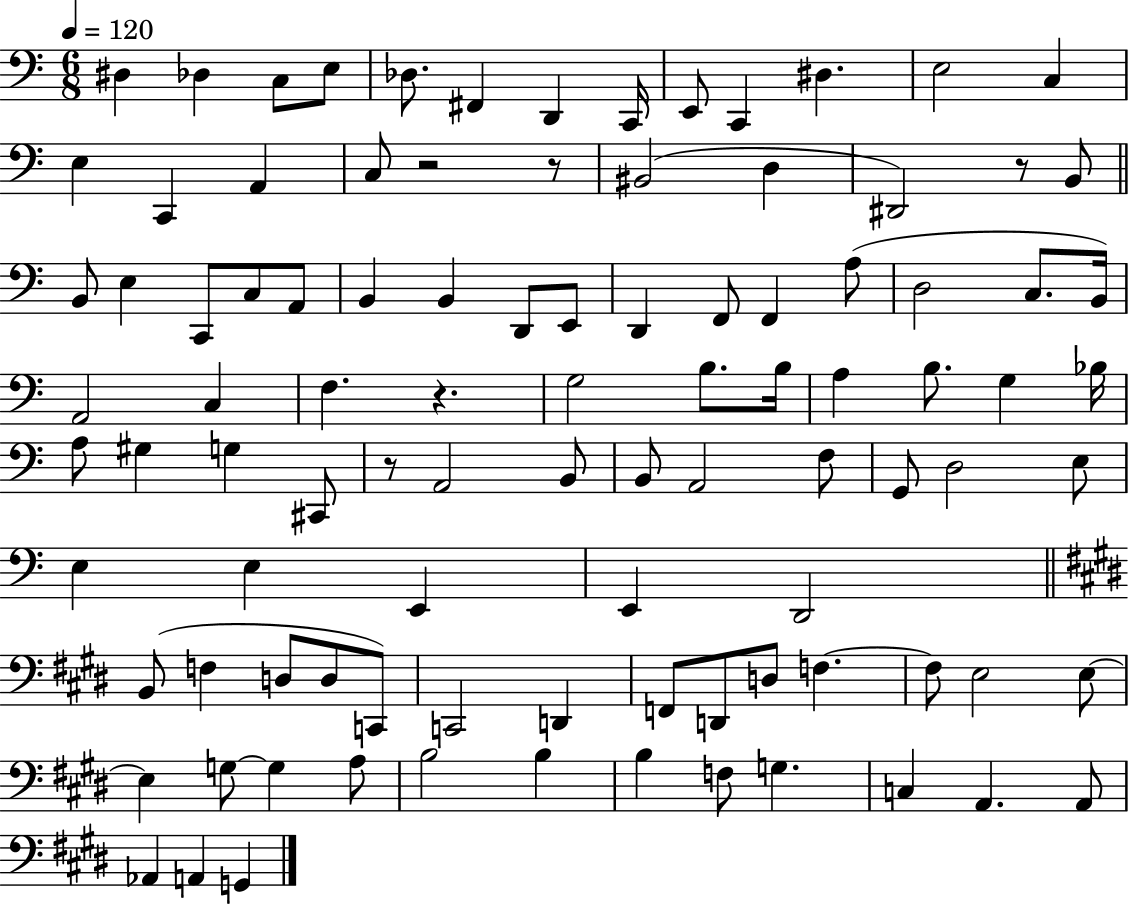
X:1
T:
M:6/8
L:1/8
Q:1/4=120
K:C clef=bass
^D,2 _D,2 C, E, | _D,3/2 ^F,,2 =D,,2 C,,/2 | E,, C,,2 ^D,3 | E,4 C,2 |
E,2 C,,2 A,,2 | C, z4 z | (^B,,4 D,2 | ^D,,4) z B,, ||
K:C clef=bass
B,, E,2 C,, C, A,, | B,,2 B,,2 D,, E,, | D,,2 F,, F,,2 (A, | D,4 C,3/2 B,,/2) |
A,,4 C,2 | F,3 z3 | G,4 B,3/2 B,/2 | A,2 B,3/2 G,2 _B,/2 |
A, ^G,2 =G,2 ^C,, | z A,,4 B,, | B,, A,,4 F, | G,, D,4 E, |
E,2 E,2 E,,2 | E,,2 D,,4 ||
K:E clef=bass
(B,, =F,2 =D, =D, =C,,) | =C,,4 =D,,2 | =F,, =D,, =D, =F,3- | =F, E,4 E,- |
E,2 =G,- =G,2 A, | B,4 B,2 | B,2 =F, =G,3 | =C,2 A,,3 A,, |
_A,,2 =A,,2 =G,,2 |]